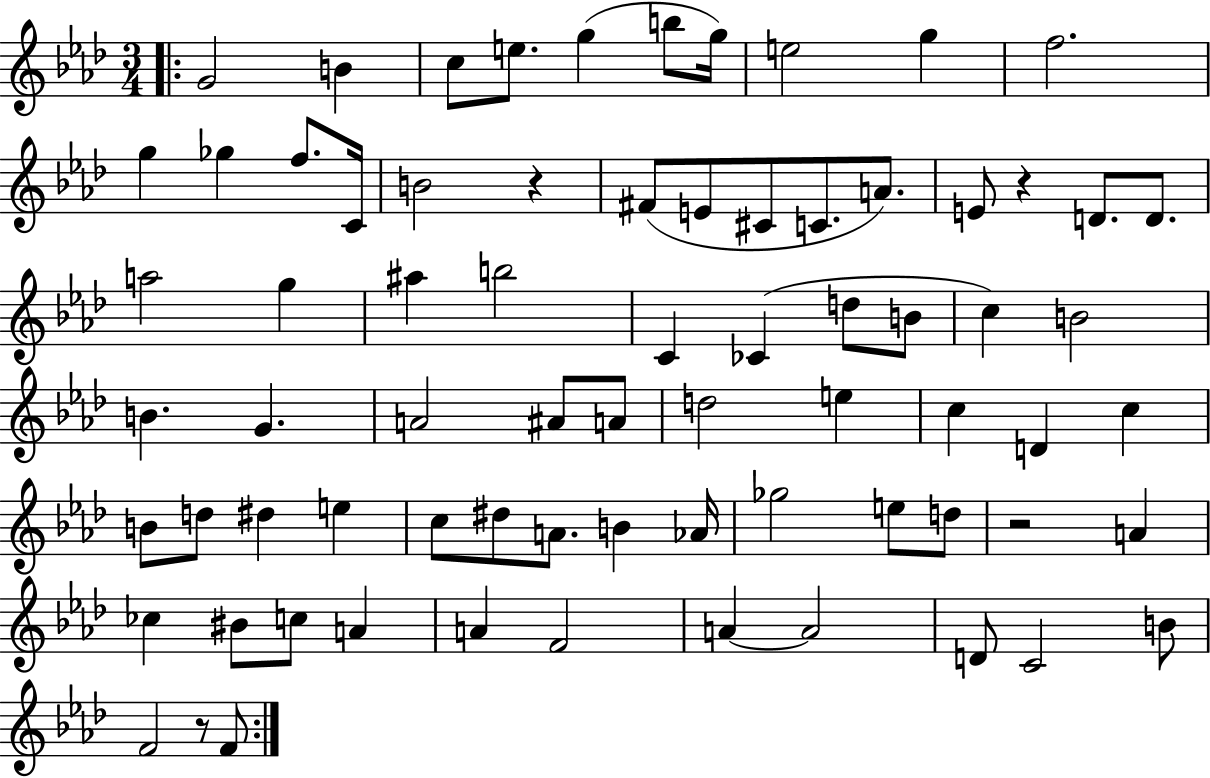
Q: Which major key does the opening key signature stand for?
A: Ab major